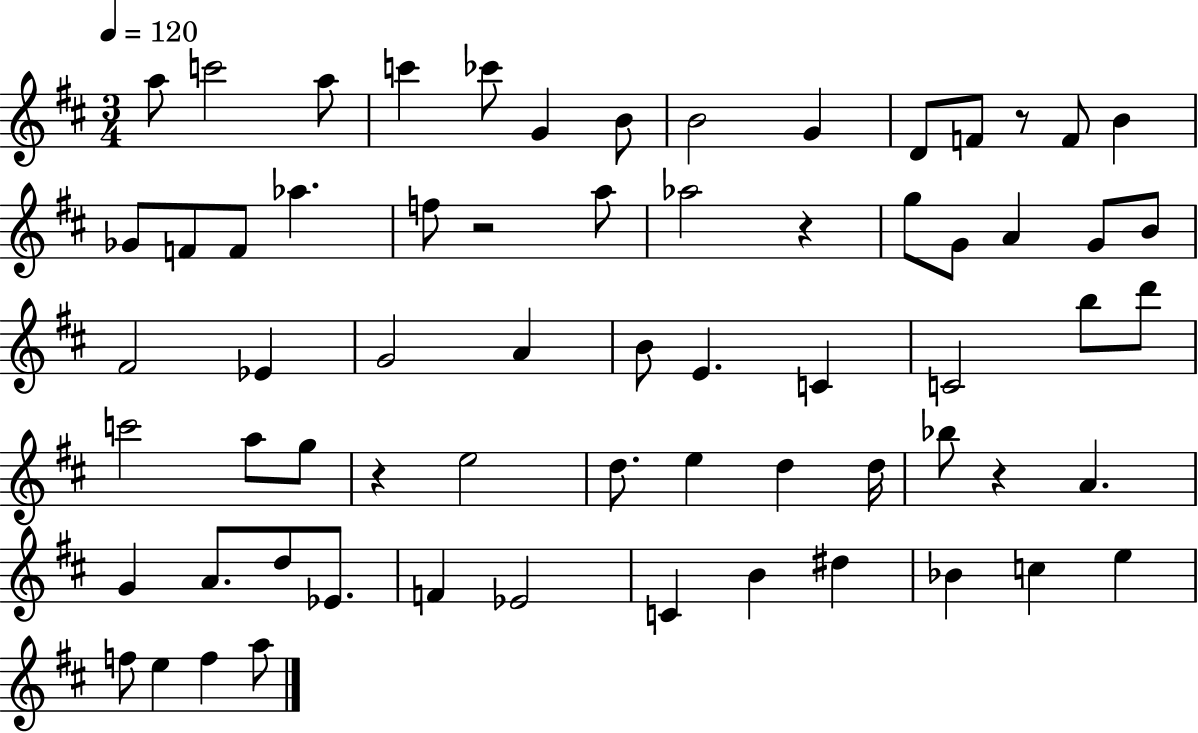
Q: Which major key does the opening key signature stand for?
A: D major